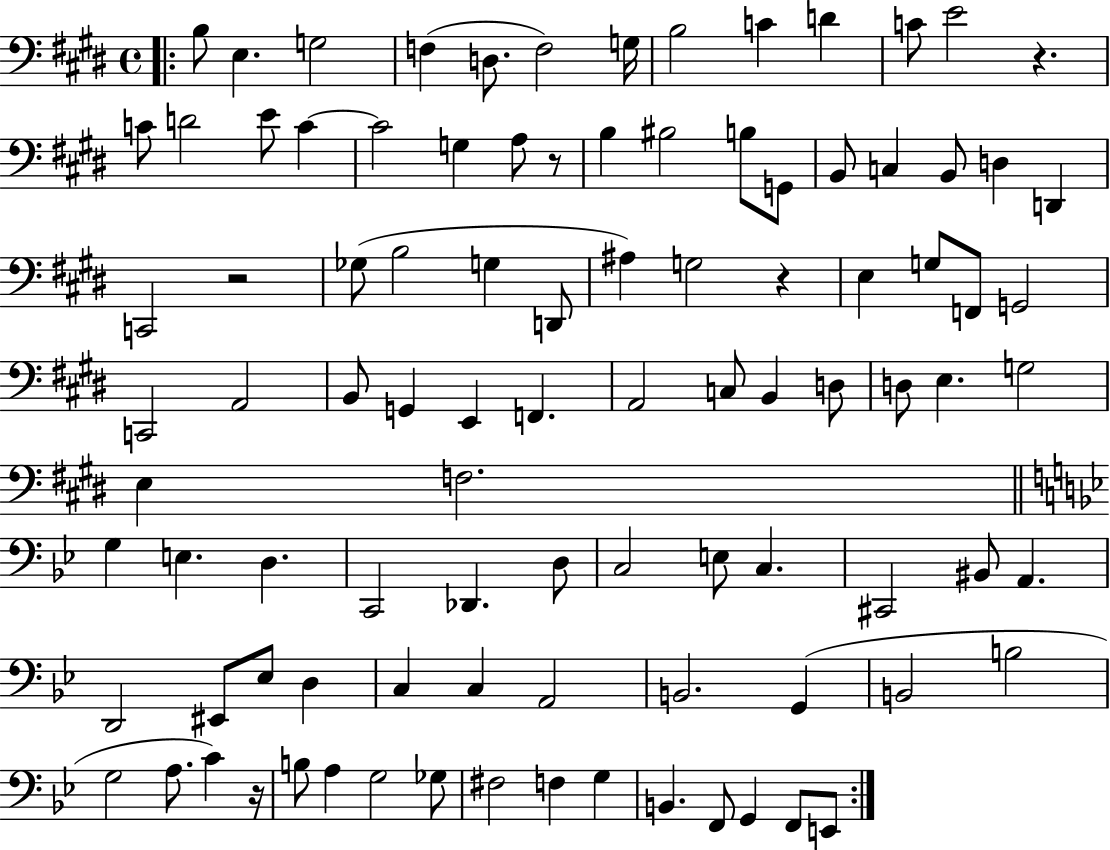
{
  \clef bass
  \time 4/4
  \defaultTimeSignature
  \key e \major
  \repeat volta 2 { \bar ".|:" b8 e4. g2 | f4( d8. f2) g16 | b2 c'4 d'4 | c'8 e'2 r4. | \break c'8 d'2 e'8 c'4~ | c'2 g4 a8 r8 | b4 bis2 b8 g,8 | b,8 c4 b,8 d4 d,4 | \break c,2 r2 | ges8( b2 g4 d,8 | ais4) g2 r4 | e4 g8 f,8 g,2 | \break c,2 a,2 | b,8 g,4 e,4 f,4. | a,2 c8 b,4 d8 | d8 e4. g2 | \break e4 f2. | \bar "||" \break \key g \minor g4 e4. d4. | c,2 des,4. d8 | c2 e8 c4. | cis,2 bis,8 a,4. | \break d,2 eis,8 ees8 d4 | c4 c4 a,2 | b,2. g,4( | b,2 b2 | \break g2 a8. c'4) r16 | b8 a4 g2 ges8 | fis2 f4 g4 | b,4. f,8 g,4 f,8 e,8 | \break }
}